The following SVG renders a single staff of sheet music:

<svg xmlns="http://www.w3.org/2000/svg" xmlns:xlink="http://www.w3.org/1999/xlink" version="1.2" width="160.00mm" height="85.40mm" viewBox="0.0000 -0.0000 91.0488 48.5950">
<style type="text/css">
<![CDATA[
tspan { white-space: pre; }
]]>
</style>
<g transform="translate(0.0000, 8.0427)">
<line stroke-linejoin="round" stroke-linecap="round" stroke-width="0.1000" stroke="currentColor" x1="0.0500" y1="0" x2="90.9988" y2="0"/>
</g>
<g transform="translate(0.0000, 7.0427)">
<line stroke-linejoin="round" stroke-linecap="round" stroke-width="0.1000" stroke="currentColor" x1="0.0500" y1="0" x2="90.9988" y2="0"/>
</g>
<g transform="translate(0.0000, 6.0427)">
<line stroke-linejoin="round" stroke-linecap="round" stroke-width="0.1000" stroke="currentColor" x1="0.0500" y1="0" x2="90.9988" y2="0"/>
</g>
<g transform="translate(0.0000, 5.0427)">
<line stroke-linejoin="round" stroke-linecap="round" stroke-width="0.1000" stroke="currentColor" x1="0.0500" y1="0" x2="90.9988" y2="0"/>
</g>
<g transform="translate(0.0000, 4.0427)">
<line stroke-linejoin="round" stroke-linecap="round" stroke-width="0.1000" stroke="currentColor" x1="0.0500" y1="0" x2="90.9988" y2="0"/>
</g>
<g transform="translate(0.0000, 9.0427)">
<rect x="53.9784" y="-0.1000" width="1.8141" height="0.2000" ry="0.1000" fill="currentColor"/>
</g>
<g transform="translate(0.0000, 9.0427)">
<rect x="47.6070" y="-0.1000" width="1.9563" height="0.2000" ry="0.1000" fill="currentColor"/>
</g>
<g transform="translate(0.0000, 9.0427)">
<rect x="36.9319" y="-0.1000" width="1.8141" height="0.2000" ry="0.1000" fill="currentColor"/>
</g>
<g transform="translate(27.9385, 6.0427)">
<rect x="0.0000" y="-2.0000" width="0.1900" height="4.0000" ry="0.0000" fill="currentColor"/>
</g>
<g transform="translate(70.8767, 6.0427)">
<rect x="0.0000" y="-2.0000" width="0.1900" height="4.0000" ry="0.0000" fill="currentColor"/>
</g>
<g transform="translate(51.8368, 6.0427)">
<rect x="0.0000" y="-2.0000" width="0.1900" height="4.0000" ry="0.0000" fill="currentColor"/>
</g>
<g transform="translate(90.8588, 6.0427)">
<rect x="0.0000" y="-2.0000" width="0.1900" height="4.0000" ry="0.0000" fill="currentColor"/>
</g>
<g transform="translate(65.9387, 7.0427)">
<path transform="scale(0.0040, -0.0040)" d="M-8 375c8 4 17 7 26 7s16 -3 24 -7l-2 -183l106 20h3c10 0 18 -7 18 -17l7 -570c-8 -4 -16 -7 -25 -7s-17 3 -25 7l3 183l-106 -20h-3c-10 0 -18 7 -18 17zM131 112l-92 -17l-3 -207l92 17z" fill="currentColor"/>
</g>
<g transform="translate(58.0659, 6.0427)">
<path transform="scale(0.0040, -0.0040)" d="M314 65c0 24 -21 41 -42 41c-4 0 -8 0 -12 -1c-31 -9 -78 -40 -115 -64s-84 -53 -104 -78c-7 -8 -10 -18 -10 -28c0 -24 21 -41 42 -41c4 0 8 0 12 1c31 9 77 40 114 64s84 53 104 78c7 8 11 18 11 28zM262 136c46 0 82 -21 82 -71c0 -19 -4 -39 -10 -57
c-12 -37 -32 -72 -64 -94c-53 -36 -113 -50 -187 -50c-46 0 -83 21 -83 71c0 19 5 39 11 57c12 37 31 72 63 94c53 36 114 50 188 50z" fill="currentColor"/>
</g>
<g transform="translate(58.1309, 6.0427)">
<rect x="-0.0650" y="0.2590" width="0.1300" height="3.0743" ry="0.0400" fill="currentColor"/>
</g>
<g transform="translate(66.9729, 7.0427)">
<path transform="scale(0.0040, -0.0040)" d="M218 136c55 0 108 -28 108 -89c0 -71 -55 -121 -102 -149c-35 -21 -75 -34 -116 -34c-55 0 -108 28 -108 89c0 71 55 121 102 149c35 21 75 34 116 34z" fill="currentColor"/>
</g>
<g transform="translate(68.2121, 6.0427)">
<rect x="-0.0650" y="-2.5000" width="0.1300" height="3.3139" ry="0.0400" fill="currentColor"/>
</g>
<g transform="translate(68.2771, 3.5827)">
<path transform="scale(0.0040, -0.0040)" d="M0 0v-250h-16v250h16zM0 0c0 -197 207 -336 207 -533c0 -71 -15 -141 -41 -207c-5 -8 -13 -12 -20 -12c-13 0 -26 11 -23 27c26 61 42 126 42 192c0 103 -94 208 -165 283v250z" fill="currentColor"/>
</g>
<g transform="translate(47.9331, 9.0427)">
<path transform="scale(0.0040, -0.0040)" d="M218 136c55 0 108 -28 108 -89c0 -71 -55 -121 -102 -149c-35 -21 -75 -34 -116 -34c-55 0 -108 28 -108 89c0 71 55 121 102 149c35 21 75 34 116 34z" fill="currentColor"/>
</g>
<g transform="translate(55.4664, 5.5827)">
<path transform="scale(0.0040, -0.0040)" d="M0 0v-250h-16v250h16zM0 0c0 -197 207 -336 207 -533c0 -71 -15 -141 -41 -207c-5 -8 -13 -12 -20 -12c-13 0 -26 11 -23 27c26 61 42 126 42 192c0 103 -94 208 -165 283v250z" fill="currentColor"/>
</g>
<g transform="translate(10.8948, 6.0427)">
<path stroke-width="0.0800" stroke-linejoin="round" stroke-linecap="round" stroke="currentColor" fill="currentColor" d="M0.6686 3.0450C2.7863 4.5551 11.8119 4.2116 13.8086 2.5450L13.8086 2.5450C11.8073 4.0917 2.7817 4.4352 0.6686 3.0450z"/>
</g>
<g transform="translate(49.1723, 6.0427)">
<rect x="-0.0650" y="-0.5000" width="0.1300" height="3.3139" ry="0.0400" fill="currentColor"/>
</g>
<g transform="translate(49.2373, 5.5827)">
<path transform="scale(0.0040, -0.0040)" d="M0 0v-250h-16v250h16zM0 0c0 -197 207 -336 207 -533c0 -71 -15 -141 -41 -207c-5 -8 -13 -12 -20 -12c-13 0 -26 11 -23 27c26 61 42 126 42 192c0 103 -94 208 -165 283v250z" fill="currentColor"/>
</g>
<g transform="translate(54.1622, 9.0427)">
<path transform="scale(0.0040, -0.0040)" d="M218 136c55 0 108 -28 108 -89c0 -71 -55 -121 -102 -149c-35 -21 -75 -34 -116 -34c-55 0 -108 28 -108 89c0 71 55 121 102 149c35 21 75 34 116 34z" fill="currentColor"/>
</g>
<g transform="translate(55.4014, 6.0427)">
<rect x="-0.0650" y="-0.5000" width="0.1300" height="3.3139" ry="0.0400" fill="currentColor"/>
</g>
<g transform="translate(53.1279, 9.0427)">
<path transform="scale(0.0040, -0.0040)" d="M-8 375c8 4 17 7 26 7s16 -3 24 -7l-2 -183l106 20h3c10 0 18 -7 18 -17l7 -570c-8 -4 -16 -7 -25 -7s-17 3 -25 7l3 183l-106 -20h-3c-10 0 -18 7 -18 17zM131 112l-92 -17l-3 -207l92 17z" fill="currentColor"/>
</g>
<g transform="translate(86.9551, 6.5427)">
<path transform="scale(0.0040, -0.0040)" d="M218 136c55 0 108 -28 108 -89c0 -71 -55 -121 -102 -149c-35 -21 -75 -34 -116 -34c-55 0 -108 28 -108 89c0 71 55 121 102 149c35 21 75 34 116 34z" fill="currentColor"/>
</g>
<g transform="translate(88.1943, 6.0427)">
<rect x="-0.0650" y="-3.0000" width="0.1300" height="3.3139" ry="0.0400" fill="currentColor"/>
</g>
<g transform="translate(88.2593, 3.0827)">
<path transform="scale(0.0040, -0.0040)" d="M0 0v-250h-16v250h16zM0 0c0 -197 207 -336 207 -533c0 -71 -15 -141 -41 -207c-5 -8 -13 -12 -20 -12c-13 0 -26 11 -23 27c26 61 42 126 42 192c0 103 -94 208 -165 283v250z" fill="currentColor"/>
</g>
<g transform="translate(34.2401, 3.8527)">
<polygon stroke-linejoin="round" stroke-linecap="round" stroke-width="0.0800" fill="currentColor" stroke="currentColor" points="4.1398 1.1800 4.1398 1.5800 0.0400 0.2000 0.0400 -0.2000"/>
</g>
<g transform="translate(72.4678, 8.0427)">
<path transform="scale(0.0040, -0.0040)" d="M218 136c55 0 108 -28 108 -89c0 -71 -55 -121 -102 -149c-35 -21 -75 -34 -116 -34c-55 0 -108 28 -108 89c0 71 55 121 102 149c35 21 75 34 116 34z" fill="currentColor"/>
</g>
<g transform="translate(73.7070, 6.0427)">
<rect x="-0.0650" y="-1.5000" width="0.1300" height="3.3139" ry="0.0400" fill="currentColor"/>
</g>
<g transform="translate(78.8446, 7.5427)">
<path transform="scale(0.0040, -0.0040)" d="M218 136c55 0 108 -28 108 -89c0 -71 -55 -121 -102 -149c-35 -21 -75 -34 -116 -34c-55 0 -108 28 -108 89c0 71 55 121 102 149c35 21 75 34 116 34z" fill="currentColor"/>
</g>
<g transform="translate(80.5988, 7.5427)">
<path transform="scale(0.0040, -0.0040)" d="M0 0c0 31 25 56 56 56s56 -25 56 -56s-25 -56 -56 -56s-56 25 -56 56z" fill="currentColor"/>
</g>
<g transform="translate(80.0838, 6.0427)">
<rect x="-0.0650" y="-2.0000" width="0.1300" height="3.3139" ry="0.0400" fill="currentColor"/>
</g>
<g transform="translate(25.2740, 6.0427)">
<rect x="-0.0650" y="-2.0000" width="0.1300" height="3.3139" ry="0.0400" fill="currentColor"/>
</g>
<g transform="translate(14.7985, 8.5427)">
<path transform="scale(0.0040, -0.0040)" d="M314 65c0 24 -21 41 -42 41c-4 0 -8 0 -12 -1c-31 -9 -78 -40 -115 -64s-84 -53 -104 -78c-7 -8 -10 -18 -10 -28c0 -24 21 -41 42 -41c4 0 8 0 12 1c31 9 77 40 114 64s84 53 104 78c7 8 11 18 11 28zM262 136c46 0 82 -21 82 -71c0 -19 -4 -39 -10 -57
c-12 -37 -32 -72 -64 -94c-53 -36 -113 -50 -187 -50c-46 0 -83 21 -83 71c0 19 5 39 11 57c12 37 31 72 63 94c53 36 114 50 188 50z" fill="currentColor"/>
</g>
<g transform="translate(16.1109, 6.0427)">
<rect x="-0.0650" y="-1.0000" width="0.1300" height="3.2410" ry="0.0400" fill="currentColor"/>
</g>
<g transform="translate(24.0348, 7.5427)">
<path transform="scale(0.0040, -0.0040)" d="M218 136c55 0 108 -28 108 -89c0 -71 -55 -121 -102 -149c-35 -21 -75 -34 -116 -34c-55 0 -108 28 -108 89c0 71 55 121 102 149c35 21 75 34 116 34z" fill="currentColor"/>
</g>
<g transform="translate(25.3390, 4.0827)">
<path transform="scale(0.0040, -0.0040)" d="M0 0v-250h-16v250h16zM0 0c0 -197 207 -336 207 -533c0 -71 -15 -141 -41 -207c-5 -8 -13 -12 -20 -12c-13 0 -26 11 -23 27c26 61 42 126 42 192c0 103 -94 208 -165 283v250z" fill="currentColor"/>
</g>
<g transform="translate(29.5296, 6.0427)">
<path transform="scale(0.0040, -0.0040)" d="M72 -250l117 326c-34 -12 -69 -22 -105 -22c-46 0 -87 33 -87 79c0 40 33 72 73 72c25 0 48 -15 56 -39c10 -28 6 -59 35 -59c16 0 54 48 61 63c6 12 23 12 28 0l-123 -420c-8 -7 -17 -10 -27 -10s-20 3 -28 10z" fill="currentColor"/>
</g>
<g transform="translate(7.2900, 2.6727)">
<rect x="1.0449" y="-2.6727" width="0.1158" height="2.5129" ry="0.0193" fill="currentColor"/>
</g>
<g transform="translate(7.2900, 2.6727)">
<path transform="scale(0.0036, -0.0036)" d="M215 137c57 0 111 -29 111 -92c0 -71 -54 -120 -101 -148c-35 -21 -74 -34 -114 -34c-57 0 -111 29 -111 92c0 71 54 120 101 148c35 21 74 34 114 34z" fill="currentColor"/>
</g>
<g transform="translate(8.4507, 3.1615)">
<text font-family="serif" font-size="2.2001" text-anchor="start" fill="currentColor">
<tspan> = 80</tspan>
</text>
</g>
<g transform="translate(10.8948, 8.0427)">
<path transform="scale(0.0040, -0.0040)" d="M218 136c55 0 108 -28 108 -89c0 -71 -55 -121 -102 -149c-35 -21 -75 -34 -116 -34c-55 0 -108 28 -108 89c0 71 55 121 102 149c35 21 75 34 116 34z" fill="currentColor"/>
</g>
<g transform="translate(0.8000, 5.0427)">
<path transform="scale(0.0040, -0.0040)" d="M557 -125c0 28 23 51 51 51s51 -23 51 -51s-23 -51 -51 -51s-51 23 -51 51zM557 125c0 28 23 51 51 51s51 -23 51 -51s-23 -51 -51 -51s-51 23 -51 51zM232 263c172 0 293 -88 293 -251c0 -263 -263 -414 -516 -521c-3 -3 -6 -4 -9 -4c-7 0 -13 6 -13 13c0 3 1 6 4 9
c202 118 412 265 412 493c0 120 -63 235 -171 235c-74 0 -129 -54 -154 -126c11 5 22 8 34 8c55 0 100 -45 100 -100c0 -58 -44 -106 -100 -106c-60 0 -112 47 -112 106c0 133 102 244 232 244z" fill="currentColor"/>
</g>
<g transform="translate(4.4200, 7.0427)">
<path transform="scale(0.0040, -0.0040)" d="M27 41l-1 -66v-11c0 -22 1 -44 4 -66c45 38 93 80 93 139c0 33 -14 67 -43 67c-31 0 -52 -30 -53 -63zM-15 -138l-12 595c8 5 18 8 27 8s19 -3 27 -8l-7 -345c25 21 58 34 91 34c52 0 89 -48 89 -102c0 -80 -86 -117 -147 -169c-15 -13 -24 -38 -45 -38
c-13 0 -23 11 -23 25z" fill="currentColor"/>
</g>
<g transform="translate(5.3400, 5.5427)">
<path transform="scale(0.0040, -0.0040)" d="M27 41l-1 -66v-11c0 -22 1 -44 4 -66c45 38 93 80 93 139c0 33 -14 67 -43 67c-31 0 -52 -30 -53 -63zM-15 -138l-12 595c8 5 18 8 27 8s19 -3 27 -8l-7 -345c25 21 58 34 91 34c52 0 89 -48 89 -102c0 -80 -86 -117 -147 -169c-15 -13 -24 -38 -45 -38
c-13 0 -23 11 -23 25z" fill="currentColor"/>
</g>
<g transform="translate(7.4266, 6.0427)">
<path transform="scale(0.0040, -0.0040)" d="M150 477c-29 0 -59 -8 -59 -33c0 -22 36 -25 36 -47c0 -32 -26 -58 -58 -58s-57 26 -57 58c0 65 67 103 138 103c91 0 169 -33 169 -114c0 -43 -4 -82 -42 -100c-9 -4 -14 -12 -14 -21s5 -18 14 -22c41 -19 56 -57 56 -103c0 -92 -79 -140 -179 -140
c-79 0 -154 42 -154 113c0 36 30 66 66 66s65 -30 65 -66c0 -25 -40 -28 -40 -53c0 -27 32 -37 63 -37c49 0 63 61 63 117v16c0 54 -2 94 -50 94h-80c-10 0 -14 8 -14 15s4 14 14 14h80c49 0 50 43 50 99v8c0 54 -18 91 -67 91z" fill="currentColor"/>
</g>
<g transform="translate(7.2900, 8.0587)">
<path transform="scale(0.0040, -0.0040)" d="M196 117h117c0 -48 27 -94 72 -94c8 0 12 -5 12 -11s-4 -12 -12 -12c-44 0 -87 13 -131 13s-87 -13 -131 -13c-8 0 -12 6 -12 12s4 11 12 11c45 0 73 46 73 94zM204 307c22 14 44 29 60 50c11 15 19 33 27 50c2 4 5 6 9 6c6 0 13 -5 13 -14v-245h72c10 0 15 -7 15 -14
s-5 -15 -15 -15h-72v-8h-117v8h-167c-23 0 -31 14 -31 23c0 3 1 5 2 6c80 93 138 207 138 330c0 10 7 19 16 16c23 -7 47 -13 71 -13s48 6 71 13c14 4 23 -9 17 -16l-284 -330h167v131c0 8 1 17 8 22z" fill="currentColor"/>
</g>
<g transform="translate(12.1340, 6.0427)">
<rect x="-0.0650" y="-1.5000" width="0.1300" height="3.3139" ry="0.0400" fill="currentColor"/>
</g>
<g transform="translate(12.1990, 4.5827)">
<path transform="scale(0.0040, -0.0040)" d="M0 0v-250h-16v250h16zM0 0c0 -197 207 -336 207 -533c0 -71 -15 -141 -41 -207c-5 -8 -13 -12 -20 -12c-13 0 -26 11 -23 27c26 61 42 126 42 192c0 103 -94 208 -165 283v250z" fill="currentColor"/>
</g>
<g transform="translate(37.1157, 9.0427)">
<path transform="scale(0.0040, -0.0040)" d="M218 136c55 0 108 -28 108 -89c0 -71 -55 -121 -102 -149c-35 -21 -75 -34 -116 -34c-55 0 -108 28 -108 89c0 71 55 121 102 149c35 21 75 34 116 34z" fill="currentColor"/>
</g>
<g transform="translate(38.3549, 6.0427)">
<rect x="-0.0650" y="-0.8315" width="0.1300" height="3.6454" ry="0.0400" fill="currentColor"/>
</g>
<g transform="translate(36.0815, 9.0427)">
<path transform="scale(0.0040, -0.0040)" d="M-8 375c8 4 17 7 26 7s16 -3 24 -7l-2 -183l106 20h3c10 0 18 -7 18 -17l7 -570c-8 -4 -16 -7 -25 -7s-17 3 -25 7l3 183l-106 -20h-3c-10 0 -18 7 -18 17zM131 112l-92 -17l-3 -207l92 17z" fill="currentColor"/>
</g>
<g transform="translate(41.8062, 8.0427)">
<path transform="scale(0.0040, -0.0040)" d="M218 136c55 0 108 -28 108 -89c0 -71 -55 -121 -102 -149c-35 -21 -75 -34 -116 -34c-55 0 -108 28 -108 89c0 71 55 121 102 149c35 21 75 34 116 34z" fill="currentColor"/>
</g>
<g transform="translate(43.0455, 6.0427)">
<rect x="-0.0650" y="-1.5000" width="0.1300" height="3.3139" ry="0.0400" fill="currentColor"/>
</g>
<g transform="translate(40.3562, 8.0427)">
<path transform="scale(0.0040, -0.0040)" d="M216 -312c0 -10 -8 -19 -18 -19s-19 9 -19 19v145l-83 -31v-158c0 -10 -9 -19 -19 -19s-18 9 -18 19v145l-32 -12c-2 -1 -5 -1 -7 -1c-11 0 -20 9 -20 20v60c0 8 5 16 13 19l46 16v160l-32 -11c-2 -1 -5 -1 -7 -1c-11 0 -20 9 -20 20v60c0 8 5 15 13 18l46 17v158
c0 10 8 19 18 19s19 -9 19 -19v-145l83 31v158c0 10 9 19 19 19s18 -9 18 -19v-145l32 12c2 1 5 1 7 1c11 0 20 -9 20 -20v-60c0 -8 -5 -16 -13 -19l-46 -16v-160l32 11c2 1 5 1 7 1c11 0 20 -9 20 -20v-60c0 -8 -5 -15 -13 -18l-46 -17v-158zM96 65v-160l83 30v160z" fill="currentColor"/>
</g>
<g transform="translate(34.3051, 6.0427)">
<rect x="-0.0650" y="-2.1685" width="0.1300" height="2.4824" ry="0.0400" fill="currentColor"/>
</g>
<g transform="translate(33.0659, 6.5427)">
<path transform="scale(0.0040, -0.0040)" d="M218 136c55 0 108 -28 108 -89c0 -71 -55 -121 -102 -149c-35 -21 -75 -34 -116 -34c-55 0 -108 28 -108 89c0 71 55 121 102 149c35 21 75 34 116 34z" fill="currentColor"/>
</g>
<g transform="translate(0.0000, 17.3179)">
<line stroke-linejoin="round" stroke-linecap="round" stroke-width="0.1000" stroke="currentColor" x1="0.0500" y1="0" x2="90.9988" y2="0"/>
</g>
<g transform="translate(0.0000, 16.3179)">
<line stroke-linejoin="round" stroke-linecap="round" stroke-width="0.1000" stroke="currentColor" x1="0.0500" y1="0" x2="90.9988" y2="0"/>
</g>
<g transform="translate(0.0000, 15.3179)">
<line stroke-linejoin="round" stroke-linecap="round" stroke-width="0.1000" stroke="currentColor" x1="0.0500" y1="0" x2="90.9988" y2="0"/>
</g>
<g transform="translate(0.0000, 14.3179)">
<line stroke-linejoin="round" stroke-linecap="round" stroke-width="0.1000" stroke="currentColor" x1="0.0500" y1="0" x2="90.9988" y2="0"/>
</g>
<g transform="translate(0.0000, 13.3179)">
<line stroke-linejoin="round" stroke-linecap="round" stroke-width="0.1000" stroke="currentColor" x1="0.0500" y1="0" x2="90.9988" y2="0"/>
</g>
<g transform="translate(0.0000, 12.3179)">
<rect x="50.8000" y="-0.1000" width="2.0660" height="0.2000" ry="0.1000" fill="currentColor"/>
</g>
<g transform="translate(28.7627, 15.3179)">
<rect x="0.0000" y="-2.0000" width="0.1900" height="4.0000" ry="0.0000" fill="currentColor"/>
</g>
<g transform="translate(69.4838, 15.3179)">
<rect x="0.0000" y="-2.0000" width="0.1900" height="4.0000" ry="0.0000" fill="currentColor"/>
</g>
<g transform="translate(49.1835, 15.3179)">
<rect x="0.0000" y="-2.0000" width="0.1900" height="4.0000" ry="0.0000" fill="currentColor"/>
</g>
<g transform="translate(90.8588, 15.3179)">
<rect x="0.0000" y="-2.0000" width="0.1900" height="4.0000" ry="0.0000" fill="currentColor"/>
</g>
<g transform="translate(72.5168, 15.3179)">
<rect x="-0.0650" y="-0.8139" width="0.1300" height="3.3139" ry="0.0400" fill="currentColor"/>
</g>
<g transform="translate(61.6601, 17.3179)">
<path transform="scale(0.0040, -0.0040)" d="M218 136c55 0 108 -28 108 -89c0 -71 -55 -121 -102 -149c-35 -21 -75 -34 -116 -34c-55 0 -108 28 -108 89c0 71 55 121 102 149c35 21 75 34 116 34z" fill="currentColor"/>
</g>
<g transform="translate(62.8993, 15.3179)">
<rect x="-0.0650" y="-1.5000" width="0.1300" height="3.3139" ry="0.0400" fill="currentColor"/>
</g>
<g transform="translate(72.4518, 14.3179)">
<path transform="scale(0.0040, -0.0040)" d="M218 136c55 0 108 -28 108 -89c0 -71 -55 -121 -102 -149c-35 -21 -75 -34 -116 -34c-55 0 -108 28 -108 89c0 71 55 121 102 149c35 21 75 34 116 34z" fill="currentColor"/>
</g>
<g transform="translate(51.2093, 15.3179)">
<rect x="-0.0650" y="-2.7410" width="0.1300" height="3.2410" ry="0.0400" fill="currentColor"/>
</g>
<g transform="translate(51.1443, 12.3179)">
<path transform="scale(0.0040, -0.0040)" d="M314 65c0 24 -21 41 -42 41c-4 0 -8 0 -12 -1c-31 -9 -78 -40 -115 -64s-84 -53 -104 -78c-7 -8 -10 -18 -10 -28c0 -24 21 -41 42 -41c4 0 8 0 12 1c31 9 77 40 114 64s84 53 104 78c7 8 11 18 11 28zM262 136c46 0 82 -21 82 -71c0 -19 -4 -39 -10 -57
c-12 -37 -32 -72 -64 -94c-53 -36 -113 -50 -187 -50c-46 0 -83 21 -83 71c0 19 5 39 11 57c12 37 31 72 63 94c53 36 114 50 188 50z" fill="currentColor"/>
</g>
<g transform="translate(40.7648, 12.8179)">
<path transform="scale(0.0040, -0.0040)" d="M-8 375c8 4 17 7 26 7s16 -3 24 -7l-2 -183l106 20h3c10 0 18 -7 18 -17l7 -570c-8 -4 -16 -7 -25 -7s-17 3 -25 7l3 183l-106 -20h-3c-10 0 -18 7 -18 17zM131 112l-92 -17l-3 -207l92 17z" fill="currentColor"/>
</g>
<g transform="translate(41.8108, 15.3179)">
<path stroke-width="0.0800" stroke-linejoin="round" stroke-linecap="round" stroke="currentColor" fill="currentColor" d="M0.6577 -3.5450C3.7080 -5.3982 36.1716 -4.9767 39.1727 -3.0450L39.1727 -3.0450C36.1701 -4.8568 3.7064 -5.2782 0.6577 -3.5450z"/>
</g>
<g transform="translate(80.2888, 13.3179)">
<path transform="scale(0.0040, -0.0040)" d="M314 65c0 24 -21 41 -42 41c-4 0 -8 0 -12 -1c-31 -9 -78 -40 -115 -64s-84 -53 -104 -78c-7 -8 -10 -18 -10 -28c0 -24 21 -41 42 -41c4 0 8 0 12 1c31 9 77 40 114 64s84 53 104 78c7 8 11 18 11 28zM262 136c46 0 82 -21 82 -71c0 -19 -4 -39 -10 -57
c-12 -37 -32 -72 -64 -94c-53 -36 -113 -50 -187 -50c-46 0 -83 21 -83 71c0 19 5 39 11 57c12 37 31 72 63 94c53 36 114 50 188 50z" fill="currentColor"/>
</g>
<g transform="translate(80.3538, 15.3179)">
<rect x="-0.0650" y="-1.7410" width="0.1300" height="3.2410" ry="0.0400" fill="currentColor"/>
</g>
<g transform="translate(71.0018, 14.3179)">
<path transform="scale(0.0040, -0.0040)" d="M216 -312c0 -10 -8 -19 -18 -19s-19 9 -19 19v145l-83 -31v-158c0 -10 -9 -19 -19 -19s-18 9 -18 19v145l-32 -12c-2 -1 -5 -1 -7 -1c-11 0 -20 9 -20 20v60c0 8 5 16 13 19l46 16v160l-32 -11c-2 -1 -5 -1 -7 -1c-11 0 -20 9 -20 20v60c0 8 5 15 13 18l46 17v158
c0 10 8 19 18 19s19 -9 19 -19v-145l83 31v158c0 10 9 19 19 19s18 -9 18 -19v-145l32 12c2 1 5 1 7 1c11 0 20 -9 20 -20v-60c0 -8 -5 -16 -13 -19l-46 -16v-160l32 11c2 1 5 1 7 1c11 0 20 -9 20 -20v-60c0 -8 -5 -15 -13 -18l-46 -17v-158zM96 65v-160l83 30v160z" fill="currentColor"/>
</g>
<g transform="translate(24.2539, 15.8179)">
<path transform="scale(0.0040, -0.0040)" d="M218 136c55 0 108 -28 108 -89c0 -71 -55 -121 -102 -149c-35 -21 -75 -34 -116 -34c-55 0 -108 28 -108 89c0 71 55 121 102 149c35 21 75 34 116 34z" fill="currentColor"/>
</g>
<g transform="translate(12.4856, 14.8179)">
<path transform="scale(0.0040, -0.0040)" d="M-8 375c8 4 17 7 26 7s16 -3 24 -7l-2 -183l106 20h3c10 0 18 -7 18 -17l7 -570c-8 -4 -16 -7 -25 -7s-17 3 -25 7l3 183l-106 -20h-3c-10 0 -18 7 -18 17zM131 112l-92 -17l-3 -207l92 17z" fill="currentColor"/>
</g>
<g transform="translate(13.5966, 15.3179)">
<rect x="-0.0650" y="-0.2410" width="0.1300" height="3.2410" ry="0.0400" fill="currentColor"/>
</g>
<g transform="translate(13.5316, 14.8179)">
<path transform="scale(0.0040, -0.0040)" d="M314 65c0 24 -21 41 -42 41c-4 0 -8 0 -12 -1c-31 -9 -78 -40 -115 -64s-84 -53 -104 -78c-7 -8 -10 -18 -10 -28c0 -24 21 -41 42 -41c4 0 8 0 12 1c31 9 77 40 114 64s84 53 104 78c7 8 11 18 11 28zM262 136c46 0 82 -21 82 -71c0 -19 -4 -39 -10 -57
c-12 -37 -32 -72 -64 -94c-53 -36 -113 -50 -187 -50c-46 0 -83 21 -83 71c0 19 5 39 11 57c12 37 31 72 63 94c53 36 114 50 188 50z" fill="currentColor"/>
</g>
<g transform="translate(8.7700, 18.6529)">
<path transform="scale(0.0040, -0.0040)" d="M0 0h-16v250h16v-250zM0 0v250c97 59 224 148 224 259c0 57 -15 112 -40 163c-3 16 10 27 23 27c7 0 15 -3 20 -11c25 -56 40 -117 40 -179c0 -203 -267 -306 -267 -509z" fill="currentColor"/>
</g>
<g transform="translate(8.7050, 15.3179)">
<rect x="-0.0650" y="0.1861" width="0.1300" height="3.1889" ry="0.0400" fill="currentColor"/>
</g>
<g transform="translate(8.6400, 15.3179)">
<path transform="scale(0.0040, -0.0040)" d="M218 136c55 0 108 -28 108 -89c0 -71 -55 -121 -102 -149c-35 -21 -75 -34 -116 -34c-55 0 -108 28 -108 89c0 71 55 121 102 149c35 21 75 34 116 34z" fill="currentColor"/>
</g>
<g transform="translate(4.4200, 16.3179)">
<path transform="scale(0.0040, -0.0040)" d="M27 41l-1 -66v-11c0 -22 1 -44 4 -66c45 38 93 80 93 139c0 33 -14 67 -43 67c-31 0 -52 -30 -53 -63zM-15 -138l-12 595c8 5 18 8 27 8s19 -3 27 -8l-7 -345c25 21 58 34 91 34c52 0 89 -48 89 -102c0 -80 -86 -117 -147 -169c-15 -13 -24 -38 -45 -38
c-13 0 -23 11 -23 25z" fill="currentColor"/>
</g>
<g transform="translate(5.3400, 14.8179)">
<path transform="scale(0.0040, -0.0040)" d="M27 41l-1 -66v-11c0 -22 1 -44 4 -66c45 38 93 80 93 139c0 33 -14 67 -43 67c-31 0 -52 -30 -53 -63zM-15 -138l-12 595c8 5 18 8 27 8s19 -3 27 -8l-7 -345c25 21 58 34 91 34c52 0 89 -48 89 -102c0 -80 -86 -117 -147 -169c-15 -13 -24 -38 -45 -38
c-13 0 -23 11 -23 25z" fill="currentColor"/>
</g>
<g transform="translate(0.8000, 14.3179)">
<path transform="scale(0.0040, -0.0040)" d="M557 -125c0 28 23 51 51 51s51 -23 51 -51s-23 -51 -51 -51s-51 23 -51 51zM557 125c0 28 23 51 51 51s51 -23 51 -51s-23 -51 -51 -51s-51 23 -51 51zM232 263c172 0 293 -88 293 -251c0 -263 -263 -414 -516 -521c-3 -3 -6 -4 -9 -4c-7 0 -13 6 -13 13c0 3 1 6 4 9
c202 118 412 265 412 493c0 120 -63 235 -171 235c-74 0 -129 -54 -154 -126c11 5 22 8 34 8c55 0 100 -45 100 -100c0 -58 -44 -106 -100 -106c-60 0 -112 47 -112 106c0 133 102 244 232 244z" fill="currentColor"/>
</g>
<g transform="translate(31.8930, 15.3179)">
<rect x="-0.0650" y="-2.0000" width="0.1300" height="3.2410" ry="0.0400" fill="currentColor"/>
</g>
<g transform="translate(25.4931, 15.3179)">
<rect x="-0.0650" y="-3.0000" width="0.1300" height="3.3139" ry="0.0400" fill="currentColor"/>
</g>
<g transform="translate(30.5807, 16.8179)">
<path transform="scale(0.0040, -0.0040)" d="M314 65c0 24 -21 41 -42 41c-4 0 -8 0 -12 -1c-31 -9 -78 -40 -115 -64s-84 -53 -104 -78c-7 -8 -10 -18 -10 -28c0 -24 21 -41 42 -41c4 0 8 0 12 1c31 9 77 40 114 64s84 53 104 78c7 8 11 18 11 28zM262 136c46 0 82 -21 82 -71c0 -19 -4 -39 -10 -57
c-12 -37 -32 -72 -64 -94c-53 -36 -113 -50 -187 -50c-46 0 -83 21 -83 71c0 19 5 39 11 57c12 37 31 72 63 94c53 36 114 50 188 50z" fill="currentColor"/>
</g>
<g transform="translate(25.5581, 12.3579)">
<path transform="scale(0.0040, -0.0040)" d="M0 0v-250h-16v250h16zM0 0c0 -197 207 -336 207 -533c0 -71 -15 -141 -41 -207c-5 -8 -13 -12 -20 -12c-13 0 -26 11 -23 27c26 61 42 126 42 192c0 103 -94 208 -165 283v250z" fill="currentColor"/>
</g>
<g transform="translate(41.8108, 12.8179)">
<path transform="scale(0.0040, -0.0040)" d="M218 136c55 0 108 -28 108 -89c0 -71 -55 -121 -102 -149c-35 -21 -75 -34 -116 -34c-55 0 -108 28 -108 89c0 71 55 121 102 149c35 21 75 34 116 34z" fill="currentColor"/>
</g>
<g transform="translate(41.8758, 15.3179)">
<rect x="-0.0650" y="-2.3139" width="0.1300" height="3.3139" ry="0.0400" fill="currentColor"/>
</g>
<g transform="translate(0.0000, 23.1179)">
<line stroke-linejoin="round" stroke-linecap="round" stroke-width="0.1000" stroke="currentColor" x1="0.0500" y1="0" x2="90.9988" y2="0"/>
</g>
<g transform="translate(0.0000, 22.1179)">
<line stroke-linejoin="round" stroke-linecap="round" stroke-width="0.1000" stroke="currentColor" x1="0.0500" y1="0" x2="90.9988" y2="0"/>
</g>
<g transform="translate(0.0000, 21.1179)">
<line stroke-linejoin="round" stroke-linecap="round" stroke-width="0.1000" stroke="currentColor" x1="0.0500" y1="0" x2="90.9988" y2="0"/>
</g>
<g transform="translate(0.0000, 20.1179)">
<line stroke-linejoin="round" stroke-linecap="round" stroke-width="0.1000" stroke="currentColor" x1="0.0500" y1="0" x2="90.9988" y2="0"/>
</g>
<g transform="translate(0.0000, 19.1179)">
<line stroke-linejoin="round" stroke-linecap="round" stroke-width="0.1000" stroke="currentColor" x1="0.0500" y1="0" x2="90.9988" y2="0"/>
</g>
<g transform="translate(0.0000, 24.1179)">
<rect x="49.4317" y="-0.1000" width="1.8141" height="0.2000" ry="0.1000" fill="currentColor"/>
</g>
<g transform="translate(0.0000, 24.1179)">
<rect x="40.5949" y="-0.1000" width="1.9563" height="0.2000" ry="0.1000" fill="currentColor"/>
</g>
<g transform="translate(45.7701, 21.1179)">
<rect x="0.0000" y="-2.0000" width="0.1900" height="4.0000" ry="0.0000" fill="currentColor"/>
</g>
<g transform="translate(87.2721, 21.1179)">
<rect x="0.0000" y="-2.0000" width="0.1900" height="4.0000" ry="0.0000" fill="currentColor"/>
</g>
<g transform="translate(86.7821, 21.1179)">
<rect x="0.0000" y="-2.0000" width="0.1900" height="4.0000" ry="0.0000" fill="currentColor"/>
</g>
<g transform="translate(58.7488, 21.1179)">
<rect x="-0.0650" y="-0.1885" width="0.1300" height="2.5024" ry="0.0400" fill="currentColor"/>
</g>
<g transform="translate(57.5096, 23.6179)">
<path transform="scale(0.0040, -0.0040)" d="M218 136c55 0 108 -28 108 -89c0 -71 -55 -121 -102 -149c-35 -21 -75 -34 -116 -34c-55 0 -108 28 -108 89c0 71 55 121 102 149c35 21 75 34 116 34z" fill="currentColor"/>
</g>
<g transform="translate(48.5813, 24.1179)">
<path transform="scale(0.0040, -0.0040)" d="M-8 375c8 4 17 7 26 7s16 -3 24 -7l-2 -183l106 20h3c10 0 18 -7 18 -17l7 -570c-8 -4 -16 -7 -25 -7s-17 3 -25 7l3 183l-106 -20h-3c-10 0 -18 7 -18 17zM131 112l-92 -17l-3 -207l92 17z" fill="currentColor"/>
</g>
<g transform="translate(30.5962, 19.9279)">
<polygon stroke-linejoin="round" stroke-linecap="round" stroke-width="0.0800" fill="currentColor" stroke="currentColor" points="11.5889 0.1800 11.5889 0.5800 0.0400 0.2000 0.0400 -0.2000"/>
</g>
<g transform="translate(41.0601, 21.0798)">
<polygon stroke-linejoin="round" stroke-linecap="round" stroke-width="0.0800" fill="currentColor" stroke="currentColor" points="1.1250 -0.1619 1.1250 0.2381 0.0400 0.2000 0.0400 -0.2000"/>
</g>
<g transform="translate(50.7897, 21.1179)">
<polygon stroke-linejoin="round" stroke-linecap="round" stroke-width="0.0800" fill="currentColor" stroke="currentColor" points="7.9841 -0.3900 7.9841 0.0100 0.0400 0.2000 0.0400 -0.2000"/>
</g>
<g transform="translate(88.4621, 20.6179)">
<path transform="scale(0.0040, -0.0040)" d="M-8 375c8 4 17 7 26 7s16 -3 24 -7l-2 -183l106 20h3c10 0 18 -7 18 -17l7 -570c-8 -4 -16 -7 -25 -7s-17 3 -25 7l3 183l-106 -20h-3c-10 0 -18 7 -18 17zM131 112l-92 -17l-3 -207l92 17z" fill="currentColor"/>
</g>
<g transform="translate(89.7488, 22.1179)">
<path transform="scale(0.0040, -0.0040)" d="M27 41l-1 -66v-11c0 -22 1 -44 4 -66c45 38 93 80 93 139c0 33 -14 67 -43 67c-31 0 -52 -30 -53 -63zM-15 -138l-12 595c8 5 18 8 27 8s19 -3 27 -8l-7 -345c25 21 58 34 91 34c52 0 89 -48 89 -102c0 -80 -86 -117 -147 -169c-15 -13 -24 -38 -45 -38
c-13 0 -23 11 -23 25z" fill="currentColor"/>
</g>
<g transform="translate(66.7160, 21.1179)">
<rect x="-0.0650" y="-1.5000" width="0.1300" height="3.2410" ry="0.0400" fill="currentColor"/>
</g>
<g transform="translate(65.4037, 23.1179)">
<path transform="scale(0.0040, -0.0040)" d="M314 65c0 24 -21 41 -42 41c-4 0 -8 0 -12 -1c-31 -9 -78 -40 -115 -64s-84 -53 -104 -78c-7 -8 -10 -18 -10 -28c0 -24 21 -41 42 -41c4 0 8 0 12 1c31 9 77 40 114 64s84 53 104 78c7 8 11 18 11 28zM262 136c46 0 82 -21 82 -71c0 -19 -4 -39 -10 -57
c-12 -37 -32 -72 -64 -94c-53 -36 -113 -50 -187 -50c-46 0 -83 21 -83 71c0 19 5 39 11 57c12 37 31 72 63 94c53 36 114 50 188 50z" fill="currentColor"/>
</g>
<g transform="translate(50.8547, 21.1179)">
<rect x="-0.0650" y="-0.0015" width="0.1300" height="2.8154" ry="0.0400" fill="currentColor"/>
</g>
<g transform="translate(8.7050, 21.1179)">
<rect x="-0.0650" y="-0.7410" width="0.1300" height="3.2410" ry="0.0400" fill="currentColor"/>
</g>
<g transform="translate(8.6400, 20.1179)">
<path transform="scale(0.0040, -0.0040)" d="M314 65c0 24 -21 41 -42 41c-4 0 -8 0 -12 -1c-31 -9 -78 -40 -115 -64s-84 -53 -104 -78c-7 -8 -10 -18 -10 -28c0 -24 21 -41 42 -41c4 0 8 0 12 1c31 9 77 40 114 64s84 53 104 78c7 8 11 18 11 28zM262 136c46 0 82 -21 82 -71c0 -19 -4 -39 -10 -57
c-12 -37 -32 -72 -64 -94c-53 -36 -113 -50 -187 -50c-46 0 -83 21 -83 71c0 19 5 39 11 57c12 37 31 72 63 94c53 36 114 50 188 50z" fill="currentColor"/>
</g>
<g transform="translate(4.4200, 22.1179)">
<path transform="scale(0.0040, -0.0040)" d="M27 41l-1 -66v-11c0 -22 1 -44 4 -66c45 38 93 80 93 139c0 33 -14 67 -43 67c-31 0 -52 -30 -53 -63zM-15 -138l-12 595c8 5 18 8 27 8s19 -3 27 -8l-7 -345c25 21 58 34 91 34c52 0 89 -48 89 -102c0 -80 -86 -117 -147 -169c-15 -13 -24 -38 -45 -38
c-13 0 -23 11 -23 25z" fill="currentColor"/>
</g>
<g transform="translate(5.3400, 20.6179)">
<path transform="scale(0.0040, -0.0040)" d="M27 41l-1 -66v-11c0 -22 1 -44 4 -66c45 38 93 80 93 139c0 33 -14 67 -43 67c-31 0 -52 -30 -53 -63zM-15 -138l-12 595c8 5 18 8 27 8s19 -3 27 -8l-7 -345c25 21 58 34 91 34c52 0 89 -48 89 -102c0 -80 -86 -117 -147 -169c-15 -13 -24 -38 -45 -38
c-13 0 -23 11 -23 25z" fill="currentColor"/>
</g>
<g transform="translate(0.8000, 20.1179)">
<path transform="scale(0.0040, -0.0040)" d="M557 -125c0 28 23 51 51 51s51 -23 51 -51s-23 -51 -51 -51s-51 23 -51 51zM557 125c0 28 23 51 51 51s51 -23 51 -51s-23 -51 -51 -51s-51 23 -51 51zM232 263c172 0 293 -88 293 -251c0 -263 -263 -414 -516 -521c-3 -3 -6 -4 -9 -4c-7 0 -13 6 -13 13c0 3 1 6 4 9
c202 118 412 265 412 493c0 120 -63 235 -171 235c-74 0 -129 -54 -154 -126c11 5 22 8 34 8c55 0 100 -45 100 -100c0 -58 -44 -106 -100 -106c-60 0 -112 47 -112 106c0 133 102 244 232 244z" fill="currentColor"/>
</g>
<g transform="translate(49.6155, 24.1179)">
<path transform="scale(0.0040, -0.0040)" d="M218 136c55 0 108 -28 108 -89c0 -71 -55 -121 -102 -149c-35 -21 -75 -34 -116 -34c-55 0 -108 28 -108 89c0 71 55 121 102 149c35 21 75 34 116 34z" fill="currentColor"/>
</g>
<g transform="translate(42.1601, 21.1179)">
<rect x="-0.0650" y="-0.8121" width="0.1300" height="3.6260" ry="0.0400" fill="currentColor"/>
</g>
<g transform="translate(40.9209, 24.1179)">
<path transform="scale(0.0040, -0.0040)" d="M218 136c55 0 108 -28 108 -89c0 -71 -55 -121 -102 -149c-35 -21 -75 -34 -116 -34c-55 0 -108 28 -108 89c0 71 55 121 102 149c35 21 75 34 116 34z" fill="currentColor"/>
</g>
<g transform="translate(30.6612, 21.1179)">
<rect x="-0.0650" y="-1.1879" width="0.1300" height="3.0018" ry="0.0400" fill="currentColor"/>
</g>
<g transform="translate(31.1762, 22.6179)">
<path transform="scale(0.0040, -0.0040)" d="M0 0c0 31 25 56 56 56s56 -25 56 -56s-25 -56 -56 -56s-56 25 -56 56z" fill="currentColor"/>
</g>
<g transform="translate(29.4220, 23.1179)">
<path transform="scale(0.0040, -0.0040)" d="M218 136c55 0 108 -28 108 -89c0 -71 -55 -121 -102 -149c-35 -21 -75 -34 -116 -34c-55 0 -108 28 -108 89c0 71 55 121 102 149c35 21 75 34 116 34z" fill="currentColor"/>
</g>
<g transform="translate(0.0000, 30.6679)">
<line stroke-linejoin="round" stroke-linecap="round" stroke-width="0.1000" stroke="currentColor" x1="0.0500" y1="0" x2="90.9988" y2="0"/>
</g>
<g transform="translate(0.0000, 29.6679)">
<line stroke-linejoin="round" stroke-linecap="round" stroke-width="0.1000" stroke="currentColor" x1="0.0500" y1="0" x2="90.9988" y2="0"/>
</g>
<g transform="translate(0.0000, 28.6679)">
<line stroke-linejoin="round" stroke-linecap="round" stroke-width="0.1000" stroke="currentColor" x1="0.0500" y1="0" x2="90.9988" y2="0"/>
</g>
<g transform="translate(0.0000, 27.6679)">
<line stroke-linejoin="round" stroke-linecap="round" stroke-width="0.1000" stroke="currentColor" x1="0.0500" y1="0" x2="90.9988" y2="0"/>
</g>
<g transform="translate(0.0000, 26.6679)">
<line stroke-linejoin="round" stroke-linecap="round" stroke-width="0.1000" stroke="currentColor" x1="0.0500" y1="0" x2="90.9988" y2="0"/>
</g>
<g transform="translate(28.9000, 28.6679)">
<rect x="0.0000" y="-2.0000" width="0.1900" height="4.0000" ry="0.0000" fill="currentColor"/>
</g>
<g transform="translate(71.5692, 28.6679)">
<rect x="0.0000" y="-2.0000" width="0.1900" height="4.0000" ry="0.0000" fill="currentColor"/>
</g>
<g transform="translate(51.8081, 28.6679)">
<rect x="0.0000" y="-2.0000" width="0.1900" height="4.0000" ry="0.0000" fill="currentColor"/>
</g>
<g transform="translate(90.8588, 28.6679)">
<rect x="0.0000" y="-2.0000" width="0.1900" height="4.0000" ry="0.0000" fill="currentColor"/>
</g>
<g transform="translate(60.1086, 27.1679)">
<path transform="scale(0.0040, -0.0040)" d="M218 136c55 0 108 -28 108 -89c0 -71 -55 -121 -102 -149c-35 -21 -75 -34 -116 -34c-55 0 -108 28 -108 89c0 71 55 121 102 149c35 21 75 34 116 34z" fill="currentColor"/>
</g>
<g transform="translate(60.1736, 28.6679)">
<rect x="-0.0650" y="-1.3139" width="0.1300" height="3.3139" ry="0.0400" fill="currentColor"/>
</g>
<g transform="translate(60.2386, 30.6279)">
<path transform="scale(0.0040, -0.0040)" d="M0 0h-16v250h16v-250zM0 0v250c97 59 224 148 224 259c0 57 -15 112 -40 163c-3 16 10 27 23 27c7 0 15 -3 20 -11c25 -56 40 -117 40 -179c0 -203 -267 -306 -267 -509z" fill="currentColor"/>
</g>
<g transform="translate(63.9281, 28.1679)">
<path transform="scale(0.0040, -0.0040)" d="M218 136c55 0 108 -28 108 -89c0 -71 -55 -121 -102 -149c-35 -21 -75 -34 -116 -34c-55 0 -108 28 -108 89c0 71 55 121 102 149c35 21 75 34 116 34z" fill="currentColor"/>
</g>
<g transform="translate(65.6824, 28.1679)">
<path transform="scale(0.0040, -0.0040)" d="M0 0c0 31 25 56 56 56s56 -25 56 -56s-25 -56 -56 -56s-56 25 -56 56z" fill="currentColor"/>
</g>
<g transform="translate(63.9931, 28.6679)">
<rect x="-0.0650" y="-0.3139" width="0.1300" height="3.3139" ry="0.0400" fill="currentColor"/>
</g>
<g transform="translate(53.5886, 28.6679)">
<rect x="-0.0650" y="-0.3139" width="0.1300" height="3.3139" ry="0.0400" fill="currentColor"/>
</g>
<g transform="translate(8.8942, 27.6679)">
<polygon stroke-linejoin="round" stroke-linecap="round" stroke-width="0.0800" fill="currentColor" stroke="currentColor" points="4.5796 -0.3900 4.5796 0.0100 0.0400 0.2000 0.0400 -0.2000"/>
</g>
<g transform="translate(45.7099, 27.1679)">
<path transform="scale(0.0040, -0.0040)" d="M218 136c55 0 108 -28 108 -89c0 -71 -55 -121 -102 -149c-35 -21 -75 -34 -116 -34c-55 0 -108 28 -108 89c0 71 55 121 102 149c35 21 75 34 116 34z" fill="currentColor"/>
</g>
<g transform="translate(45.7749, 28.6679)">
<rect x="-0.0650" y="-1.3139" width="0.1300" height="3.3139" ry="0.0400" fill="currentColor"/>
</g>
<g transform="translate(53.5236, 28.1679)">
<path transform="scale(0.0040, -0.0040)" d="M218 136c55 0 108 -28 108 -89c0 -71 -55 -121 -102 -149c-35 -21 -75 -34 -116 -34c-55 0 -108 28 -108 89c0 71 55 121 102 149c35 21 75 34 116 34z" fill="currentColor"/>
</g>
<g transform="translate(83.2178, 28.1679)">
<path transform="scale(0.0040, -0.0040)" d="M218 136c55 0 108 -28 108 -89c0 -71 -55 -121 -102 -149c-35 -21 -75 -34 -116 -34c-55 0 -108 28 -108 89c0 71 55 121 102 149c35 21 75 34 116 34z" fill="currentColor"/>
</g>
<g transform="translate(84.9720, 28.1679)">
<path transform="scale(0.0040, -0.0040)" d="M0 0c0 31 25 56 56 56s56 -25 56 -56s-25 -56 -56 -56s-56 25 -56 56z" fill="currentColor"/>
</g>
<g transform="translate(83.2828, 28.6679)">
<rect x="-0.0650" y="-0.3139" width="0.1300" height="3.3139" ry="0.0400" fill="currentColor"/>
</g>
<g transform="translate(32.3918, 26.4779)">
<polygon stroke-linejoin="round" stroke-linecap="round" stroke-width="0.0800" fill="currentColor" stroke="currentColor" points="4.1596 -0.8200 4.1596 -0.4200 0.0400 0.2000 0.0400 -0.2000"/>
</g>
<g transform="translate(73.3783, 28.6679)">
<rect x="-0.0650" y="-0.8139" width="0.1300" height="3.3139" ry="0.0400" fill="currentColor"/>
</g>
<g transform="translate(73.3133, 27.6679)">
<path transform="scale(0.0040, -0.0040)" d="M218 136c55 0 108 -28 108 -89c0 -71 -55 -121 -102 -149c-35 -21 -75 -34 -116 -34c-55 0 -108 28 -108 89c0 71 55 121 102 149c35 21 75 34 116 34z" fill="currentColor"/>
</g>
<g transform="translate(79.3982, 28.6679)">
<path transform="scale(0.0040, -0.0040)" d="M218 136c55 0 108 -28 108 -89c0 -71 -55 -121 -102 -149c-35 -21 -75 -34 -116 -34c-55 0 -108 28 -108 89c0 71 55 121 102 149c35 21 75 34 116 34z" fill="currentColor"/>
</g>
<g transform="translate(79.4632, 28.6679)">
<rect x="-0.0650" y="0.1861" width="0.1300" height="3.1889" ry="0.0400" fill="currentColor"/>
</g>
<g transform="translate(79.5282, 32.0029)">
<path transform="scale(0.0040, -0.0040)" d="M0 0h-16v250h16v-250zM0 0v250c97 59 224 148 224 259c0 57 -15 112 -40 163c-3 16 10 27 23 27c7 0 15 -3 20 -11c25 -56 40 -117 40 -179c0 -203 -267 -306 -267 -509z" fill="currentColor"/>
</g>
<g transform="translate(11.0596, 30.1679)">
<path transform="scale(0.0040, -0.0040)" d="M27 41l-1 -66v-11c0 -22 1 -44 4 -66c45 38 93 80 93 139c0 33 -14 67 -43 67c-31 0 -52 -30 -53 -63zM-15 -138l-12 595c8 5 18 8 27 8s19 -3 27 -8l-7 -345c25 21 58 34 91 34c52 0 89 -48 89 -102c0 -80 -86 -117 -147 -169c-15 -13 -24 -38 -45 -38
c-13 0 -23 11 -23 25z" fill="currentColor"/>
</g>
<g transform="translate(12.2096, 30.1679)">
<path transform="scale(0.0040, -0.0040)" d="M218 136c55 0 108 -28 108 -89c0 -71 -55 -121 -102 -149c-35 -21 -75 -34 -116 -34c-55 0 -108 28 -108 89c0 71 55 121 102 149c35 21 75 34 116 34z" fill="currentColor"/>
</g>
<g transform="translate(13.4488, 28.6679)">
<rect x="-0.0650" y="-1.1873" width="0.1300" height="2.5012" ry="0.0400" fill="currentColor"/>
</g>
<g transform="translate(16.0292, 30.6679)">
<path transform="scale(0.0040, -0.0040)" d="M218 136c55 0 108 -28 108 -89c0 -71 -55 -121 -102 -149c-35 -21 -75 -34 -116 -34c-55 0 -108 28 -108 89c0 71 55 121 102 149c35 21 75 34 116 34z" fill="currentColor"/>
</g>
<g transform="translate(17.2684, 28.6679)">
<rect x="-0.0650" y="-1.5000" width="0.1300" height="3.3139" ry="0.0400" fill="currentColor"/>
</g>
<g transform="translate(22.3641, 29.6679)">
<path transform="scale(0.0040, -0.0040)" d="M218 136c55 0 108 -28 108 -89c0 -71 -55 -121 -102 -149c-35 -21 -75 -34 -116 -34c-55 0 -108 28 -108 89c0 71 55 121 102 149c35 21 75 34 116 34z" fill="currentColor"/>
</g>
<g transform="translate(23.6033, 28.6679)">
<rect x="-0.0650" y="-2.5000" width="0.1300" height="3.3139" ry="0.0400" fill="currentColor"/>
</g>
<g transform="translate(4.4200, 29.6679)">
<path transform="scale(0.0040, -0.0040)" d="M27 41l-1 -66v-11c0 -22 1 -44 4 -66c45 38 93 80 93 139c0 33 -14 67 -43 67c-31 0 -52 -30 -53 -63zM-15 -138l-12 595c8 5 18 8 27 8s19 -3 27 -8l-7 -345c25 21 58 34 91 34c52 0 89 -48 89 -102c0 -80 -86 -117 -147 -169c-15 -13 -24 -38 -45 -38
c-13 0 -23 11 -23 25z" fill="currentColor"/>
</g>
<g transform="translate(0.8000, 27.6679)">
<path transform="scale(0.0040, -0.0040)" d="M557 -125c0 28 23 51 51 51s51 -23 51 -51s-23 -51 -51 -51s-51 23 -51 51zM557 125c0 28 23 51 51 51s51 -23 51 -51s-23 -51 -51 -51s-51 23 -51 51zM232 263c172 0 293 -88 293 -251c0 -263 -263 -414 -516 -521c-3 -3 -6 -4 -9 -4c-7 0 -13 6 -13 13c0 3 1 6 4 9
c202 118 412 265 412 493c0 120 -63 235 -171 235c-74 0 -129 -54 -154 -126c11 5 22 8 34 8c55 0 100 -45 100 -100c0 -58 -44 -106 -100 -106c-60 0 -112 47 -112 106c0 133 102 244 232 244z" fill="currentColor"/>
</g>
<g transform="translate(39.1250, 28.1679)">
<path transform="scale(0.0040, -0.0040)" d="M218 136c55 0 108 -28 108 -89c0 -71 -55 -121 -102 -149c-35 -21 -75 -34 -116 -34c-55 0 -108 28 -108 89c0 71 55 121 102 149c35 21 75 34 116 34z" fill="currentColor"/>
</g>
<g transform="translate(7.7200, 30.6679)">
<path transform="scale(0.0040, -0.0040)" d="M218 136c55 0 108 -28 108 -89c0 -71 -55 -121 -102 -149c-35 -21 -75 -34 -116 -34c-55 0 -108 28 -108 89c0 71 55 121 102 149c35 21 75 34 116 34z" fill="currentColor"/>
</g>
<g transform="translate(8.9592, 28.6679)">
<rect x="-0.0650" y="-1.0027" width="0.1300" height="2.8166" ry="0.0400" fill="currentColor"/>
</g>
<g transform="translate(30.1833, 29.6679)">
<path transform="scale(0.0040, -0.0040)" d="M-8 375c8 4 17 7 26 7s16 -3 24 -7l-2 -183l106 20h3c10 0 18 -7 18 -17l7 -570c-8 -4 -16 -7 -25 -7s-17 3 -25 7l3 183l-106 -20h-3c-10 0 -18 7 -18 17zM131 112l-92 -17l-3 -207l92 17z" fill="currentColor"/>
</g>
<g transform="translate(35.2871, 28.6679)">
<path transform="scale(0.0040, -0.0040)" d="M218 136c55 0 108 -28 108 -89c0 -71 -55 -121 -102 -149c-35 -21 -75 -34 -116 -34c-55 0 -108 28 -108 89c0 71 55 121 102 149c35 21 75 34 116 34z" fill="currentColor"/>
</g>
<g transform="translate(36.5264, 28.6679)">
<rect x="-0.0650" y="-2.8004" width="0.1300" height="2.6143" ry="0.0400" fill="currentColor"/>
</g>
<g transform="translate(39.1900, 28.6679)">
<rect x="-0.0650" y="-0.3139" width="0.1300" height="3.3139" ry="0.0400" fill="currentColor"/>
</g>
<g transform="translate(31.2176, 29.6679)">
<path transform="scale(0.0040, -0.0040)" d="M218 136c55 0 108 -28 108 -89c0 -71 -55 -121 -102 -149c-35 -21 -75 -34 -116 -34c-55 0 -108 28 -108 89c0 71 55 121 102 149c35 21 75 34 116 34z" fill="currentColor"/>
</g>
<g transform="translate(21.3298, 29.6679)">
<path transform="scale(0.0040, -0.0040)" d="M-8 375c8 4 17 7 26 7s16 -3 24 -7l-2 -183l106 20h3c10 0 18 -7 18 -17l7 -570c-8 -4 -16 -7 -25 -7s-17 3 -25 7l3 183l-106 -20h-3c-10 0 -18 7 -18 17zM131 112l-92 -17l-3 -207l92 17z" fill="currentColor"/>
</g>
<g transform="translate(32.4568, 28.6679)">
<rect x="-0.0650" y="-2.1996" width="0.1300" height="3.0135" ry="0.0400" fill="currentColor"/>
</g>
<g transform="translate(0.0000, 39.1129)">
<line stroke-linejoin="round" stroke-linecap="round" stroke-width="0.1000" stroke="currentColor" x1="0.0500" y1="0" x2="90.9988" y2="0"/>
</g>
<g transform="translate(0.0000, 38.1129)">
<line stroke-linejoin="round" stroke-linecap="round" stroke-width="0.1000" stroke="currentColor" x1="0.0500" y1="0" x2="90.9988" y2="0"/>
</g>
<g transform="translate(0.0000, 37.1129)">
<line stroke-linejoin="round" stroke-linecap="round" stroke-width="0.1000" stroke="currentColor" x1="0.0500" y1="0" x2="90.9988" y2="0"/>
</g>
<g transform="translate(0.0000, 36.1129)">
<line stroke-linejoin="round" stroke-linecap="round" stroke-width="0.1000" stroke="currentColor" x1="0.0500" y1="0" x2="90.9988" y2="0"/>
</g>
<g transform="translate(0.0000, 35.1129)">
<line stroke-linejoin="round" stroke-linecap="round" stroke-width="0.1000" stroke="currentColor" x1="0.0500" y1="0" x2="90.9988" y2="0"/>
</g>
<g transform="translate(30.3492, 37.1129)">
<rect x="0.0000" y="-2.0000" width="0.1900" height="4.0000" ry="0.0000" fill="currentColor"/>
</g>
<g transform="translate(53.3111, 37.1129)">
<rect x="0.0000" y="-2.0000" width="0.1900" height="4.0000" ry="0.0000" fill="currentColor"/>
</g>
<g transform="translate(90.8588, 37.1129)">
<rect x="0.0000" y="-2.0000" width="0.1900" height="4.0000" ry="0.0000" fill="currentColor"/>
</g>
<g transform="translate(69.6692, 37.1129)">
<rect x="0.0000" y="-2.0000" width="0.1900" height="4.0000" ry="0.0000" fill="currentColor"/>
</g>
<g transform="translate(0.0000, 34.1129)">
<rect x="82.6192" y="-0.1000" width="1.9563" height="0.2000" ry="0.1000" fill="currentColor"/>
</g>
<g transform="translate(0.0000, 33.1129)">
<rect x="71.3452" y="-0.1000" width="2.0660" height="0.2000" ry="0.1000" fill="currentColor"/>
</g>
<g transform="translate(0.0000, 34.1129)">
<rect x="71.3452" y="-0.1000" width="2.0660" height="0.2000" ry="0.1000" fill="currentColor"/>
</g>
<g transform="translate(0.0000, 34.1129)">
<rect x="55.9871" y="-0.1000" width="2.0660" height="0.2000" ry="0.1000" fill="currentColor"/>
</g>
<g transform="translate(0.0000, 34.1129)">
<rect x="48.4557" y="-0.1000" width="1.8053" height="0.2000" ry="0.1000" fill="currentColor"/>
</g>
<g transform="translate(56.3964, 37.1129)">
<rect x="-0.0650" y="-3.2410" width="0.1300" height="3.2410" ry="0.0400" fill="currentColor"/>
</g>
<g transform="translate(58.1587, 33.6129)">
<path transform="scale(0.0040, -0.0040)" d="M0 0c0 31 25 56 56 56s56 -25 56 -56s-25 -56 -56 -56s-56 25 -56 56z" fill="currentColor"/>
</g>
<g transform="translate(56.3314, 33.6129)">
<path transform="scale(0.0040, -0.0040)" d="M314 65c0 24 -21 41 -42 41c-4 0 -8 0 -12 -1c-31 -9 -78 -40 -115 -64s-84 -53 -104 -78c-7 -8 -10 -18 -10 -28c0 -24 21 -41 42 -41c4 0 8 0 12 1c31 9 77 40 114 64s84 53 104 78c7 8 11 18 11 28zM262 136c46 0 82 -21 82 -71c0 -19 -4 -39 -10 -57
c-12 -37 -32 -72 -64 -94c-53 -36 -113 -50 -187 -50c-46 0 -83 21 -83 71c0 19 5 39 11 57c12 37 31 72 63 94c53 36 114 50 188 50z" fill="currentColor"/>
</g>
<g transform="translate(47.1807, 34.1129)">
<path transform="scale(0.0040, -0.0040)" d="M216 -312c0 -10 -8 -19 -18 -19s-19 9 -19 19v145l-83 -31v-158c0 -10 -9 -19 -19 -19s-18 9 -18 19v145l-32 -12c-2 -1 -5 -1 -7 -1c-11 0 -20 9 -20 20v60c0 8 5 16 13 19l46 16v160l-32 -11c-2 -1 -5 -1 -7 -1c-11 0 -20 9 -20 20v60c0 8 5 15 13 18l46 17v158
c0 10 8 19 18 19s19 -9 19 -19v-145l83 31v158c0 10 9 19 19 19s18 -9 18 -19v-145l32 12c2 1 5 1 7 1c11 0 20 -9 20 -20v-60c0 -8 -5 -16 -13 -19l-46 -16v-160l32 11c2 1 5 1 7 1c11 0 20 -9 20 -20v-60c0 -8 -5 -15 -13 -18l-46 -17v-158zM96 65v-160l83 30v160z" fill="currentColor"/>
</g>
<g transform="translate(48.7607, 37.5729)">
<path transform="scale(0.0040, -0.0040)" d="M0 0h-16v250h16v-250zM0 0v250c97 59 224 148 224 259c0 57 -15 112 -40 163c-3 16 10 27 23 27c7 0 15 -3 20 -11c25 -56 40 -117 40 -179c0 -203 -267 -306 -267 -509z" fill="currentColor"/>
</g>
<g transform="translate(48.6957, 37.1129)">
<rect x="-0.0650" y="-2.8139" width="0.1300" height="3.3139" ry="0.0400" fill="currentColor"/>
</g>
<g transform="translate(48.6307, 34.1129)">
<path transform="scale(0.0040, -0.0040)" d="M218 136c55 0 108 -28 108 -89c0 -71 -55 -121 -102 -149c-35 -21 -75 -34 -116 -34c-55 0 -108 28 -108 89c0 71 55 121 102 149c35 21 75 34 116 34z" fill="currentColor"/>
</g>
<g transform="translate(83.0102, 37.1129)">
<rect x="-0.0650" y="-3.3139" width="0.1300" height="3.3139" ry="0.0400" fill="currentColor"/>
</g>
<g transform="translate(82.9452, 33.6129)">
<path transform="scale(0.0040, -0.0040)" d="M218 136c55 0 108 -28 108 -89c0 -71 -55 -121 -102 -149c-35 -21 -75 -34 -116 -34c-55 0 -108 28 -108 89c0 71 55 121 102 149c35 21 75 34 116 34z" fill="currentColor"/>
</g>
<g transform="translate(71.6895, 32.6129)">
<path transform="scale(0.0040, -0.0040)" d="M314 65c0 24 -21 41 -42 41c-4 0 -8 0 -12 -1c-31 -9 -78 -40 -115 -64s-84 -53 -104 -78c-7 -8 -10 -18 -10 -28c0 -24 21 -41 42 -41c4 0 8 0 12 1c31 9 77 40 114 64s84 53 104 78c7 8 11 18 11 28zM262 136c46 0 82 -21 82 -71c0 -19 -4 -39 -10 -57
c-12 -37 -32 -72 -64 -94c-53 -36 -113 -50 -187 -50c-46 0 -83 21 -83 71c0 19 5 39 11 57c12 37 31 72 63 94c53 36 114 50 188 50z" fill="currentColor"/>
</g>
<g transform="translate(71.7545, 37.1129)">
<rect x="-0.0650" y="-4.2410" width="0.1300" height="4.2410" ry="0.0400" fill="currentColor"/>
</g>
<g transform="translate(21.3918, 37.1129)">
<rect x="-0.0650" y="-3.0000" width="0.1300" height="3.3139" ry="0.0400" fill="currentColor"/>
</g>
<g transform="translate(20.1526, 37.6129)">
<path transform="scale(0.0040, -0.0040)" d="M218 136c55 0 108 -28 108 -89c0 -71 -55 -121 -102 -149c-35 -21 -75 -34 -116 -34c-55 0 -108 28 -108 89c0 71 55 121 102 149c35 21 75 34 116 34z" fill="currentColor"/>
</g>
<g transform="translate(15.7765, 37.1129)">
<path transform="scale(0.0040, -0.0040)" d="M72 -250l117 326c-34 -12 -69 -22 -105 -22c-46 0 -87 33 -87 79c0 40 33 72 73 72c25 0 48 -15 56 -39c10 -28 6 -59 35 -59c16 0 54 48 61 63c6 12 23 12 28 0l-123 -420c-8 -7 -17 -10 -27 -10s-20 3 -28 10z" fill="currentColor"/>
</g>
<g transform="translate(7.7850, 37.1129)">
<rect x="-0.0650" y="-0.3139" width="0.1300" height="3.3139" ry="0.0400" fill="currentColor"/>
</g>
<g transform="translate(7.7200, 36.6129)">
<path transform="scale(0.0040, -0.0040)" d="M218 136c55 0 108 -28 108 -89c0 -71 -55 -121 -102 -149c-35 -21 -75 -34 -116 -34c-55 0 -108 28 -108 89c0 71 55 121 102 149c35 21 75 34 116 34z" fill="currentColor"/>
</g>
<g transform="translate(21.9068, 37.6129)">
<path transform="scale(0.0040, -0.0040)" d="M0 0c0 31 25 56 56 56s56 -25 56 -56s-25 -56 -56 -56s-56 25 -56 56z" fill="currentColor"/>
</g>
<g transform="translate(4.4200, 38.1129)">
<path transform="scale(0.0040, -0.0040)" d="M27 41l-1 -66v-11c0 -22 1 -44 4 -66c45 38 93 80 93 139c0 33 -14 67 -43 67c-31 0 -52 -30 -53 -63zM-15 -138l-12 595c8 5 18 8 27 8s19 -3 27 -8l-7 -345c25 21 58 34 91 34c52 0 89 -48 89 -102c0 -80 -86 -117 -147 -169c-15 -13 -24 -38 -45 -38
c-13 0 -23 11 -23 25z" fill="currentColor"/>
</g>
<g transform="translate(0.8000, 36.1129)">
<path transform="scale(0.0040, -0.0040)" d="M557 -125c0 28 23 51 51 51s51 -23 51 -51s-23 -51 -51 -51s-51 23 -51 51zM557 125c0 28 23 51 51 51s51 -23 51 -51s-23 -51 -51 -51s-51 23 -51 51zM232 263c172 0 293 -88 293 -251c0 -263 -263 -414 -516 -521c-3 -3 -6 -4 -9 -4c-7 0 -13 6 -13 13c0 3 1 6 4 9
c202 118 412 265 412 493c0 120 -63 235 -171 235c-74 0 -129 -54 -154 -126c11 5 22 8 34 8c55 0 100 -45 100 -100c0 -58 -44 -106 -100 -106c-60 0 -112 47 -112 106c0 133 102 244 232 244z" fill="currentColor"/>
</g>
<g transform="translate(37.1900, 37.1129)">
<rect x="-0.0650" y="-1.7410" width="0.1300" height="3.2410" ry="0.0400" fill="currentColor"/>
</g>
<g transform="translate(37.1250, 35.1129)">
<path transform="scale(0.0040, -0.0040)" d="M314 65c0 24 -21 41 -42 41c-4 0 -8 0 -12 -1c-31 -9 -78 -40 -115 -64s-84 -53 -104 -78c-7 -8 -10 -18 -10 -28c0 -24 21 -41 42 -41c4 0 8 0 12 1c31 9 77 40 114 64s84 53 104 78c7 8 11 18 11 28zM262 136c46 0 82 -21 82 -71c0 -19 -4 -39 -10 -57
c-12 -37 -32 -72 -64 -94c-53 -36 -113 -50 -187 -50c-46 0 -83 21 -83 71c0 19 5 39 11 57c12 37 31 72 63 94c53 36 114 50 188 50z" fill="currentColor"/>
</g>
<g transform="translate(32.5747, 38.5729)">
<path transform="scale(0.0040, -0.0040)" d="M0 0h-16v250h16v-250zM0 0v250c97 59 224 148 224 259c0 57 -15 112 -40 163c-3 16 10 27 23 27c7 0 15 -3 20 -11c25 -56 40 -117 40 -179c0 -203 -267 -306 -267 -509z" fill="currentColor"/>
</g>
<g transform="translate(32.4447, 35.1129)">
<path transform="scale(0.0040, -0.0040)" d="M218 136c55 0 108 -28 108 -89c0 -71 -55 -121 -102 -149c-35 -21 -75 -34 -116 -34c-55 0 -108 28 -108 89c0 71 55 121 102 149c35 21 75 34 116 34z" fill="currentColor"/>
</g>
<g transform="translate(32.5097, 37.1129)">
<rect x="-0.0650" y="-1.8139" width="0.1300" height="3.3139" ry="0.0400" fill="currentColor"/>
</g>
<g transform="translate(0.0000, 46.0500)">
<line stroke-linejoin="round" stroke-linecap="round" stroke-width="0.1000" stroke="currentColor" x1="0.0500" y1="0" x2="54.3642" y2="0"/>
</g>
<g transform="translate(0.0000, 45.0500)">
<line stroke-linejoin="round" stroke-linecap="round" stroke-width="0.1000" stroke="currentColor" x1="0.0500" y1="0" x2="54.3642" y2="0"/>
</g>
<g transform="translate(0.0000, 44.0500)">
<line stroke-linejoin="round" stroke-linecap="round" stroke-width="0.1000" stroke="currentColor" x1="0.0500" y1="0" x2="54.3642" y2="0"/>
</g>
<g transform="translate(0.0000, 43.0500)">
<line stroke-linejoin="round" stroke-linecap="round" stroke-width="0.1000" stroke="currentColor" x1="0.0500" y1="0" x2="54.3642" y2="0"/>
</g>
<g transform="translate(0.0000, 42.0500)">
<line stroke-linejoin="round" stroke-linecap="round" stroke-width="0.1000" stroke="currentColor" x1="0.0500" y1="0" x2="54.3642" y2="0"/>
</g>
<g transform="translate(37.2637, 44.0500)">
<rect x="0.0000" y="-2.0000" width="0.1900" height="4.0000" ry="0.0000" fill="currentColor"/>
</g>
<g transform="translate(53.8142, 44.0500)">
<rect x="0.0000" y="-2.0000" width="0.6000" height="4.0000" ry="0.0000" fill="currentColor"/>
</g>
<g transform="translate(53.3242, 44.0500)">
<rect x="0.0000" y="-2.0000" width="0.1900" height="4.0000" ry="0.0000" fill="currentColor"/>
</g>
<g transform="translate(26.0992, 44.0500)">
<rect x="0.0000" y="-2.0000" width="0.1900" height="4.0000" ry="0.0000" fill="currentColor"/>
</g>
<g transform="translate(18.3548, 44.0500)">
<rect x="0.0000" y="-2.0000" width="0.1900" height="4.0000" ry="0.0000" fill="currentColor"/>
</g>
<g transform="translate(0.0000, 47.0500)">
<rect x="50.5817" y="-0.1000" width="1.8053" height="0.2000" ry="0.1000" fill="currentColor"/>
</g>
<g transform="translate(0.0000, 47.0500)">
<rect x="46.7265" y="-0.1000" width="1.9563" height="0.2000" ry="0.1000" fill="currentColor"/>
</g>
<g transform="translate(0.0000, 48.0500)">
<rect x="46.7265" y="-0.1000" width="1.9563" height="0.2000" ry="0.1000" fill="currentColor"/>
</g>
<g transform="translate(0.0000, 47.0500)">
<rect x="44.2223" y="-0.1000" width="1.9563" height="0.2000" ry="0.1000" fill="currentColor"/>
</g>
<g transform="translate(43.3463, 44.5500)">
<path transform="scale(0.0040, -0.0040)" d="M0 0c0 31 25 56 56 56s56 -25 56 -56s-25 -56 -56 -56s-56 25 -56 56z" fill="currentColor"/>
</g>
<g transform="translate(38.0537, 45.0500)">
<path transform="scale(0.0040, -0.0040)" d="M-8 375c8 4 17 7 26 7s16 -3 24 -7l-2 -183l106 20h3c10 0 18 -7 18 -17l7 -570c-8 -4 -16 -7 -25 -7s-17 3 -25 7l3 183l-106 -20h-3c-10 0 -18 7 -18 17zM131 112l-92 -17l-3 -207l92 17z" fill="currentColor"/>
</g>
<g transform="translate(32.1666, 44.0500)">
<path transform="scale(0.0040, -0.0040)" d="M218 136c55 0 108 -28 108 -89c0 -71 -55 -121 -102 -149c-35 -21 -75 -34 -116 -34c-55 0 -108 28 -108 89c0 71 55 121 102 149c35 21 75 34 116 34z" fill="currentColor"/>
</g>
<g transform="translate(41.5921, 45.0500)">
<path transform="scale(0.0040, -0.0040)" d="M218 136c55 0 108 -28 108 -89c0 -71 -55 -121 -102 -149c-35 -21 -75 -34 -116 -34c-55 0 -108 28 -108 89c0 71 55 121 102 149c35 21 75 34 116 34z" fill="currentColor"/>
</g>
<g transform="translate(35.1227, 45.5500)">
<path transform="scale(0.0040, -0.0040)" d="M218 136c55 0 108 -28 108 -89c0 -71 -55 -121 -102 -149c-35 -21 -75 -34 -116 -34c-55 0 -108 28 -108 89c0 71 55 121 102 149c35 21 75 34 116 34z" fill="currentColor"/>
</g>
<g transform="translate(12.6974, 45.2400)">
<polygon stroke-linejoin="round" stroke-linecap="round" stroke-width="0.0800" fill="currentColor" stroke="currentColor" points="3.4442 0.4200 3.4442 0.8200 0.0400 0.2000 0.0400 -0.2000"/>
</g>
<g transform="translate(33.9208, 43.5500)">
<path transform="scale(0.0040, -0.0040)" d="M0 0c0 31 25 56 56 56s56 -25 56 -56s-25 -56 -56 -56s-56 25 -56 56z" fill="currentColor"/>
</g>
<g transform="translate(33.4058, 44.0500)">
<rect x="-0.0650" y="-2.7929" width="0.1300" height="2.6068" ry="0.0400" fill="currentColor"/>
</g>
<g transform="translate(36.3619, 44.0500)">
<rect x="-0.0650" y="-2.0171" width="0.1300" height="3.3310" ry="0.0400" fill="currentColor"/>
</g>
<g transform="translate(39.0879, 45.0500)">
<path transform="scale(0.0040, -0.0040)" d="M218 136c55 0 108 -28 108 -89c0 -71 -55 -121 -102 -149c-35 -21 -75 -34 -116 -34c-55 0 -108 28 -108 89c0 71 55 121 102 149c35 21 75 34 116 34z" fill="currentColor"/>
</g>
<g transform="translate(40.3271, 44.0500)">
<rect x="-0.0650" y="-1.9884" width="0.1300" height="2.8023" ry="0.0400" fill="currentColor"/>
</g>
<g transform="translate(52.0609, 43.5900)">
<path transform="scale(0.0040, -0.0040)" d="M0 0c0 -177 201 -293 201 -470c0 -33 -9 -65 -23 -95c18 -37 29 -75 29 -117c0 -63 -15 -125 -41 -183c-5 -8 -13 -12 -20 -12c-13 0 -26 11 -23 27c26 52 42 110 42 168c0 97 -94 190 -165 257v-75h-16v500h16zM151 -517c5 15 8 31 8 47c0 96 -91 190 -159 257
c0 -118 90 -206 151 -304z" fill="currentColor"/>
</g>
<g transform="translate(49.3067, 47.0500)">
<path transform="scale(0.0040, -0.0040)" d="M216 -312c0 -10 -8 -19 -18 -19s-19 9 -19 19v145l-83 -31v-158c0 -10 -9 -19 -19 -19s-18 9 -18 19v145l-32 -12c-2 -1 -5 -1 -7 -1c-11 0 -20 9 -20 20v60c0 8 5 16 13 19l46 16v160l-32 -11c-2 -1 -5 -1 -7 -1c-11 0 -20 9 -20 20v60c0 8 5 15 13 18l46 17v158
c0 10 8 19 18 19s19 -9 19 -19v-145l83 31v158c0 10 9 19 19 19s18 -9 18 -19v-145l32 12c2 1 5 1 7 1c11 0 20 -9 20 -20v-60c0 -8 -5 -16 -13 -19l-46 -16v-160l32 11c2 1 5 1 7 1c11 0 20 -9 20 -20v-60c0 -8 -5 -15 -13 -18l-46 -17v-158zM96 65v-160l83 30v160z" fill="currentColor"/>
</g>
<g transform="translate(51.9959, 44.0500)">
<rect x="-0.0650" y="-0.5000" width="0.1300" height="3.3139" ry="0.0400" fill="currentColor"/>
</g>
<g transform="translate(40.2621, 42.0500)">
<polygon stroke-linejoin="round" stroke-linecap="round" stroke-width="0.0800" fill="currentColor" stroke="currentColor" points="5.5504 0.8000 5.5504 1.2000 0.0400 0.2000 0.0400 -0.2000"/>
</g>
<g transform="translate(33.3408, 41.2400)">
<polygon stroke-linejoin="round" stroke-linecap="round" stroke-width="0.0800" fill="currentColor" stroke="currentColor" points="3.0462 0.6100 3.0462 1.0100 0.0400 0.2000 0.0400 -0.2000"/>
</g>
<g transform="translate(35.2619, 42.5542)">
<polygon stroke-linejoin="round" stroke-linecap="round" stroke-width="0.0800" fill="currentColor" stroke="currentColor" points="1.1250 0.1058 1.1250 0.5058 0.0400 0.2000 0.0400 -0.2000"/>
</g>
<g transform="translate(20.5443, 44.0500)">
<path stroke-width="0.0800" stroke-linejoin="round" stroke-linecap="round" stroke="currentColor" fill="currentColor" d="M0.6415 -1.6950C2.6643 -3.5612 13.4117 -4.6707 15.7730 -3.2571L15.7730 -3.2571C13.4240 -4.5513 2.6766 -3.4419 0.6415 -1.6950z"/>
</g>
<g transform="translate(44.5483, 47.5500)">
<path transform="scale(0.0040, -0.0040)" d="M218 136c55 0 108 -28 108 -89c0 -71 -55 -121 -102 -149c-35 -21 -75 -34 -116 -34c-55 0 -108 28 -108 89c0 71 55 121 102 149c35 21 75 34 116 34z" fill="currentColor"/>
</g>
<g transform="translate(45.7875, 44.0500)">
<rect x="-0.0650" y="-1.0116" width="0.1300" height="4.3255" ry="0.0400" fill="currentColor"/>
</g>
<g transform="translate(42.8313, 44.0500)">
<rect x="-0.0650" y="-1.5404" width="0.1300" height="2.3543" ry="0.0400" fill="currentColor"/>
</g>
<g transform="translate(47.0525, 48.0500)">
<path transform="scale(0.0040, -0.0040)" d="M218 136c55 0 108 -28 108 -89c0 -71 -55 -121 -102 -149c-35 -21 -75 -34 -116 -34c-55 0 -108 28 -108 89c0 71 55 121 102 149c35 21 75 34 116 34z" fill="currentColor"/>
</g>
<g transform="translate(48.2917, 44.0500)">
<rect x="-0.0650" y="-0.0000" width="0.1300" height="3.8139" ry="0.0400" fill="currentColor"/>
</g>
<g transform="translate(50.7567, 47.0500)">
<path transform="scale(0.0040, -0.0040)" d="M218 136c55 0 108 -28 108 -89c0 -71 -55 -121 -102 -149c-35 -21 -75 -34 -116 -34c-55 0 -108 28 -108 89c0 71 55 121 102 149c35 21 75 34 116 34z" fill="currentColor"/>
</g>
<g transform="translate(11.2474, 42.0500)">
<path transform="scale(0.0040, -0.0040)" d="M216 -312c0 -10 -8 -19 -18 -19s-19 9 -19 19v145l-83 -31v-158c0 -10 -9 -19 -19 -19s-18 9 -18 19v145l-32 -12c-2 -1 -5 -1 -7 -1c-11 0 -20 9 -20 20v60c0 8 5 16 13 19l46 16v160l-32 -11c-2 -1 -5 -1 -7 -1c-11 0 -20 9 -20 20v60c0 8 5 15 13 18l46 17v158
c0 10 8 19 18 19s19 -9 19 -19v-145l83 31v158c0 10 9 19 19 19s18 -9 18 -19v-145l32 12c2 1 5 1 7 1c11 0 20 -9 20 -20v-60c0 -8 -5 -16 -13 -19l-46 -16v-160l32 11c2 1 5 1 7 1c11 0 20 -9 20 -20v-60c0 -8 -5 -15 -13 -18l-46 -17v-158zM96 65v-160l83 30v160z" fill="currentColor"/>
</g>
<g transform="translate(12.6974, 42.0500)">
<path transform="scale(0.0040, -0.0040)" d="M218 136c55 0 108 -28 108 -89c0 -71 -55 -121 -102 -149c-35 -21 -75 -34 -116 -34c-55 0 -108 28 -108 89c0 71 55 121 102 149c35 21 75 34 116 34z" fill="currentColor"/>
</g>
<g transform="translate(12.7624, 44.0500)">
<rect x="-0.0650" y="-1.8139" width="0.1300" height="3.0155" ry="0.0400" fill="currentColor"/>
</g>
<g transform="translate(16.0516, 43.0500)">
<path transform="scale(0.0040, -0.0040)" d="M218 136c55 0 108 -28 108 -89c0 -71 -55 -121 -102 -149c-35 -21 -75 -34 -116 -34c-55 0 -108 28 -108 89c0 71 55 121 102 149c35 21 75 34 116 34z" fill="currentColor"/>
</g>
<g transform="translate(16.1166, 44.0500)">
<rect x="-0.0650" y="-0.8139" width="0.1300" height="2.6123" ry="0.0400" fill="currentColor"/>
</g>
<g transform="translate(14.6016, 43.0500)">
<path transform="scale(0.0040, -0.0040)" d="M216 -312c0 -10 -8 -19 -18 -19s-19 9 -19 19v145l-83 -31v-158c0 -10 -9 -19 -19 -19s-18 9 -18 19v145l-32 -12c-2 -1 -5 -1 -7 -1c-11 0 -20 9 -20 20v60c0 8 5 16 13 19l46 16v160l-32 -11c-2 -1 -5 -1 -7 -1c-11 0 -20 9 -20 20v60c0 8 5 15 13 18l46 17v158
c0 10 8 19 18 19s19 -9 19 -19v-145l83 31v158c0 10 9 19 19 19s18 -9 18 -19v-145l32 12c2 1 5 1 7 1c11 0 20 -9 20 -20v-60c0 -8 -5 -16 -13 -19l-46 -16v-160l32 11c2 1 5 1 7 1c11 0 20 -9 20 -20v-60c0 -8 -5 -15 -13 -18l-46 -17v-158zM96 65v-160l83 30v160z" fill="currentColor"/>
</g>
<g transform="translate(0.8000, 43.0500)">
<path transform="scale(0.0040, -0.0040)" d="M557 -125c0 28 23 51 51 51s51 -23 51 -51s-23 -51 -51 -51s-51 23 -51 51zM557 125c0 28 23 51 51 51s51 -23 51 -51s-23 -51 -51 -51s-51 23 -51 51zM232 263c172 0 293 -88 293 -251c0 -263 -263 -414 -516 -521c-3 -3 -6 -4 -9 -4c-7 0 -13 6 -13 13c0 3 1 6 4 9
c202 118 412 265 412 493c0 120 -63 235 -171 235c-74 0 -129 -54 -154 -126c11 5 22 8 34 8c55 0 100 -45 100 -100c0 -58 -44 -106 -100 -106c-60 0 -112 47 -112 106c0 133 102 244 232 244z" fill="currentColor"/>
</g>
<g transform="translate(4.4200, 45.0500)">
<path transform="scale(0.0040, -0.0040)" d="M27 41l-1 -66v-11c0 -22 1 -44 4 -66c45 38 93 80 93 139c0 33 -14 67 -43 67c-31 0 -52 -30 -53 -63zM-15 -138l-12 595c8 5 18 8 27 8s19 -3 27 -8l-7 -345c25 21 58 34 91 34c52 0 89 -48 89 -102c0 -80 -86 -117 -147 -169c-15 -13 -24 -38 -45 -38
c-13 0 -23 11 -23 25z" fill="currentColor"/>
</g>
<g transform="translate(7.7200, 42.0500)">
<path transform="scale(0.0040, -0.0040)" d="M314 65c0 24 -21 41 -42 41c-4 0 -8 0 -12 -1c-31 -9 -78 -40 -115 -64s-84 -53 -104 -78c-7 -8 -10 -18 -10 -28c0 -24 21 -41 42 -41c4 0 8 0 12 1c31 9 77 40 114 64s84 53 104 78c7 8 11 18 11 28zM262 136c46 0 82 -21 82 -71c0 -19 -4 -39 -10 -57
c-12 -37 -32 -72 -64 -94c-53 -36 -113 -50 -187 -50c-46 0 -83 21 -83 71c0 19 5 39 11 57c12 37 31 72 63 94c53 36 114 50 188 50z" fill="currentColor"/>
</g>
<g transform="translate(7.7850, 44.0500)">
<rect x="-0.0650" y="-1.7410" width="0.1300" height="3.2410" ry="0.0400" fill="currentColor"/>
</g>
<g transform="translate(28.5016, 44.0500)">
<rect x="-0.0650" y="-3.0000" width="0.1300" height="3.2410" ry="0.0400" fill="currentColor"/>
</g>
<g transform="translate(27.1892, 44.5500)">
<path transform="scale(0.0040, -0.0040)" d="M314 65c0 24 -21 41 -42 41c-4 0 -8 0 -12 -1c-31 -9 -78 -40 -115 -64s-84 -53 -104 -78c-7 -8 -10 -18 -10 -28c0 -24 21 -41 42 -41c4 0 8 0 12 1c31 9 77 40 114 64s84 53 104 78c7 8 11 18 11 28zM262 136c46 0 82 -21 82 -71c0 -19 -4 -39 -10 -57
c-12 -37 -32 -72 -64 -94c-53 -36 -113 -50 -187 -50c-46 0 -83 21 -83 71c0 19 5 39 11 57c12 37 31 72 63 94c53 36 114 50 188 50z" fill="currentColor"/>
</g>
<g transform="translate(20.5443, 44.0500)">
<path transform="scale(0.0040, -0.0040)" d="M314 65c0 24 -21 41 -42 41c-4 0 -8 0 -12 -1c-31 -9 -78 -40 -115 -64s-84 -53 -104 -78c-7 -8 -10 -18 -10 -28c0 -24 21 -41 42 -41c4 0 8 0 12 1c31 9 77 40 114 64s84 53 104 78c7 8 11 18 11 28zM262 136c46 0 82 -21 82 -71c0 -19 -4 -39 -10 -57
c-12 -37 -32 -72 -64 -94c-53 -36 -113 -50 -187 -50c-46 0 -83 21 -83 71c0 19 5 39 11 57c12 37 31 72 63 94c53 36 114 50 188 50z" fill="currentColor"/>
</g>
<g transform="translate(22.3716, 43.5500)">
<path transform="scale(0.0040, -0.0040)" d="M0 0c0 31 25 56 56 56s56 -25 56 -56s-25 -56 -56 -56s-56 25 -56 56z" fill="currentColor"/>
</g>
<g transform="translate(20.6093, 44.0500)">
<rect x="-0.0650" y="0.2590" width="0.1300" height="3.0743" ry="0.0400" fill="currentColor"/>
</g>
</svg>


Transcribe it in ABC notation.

X:1
T:
M:3/4
L:1/8
Q:1/4=80
K:Bb clef=bass
(G,, F,,4 A,,) | z C, =E,, ^G,,2 =E,, | =E,, D,4 =B,, | G,,2 A,,3 C, |
D, =E,4 C, | A,,4 (=B,2 | C4 G,,2 | ^F,2 A,4) |
F,4 G,,3/2 E,,/2 | =E,, F,, G,,4 ||
K:Dm clef=bass
G,, _A,, G,,2 =B,,2 | =B,, D, E,2 G,2 | E,2 G, E,3 | F,2 D, E,3 |
E,2 z C,3 | A, A,4 ^C | D6 | F4 D2 |
A,4 ^A, ^F, | (D,6 | C,4 D,3/2 A,,/2) | =B,, =B,,3/2 D,, C,,2 ^E,,/2 |]